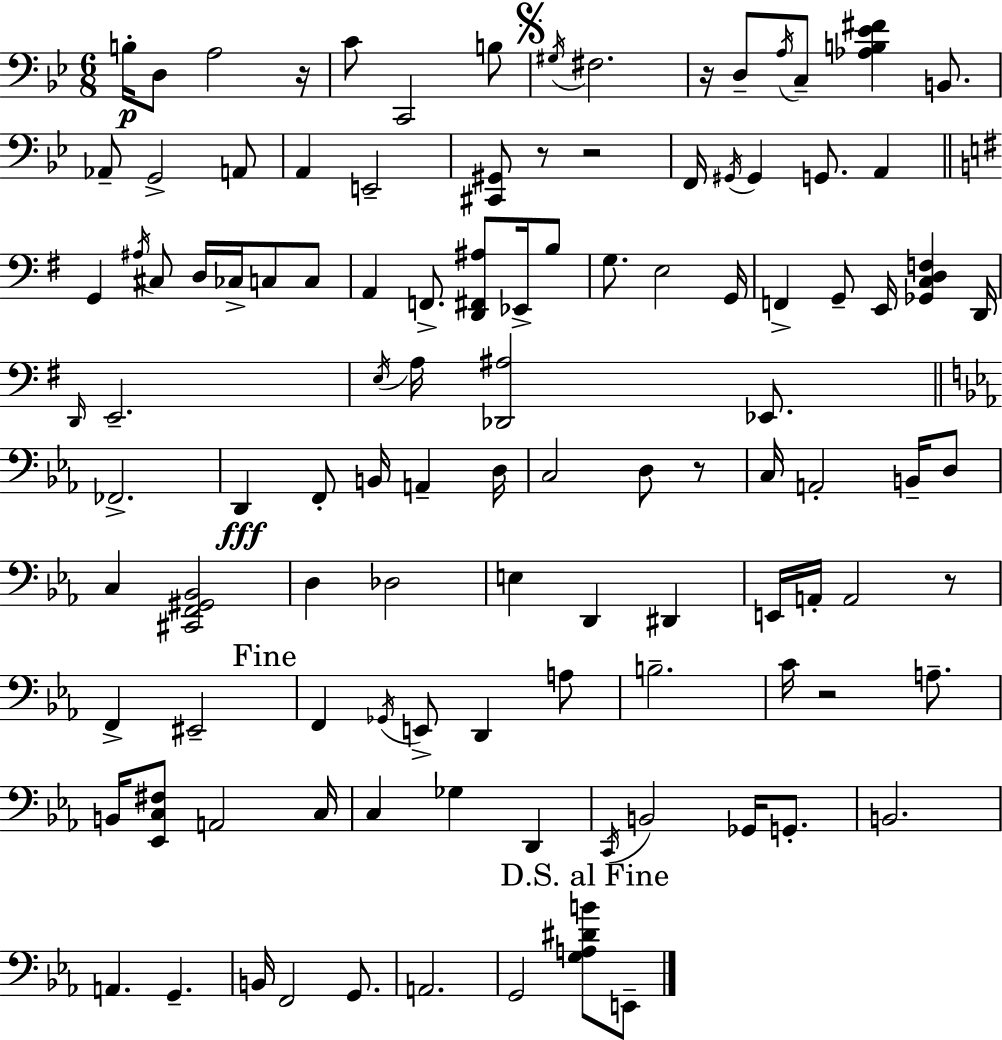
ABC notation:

X:1
T:
M:6/8
L:1/8
K:Bb clef=bass
!p!.=B,/2 D, A,4 z/2 | C C,,4 =B, !segno!| {/^G,/2} ^F,6 | z/2 !tenuto!D, {/A,/2} !tenuto!C, [_A,=B,E^F]2 =B,,3/2 |
!tenuto!_A,, !accent!G,,4 =A,, | A,,2 !tenuto!=E,,4 | [^C,,^G,,] z z4 | F,,/2 {/^G,,/2} ^G,,2 =G,,3/2 A,,2 ||
K:Em clef=bass
G,,2 {/^A,/2} ^C, D,/2 !accent!_C,/2 =C, =C, | A,,2 !accent!=F,,3/2 [D,,^F,,^A,] !accent!_E,,/2 B, | G,3/2 E,4 G,,/2 | !accent!=F,,2 !tenuto!G,, E,,/2 [_G,,C,D,=F,]2 D,,/2 |
{D,,/2} !tenuto!E,,6 | {/E,/2} A,/2 [_D,,^A,]4 _E,,3/2 ||
K:Cm clef=bass
!accent!_F,,6 | !fff!D,,2 .F,, =B,,/2 !tenuto!=A,,2 D,/2 | C,4 D, z | C,/2 .=A,,4 !tenuto!=B,,/2 D, |
C,2 [^C,,F,,^G,,B,,]4 | D,2 _D,4 | =E,2 D,,2 ^D,,2 | =E,,/2 .=A,,/2 =A,,4 z |
!accent!F,,2 !tenuto!^E,,4 "^Fine"| F,,2 {/_G,,/2} !accent!=E,, D,,2 =A, | !tenuto!=B,6 | C/2 z4 !tenuto!=A,3/2 |
=B,,/2 [E,,C,^F,] =A,,4 C,/2 | C,2 _G,2 D,,2 | {/C,,/2} =B,,4 _G,,/2 .=G,,3/2 | =B,,6 |
=A,,3 !tenuto!G,,3 | =B,,/2 F,,4 G,,3/2 | =A,,6 | G,,4 [G,=A,^D=B] !tenuto!=E,, "^D.S. al Fine"|]